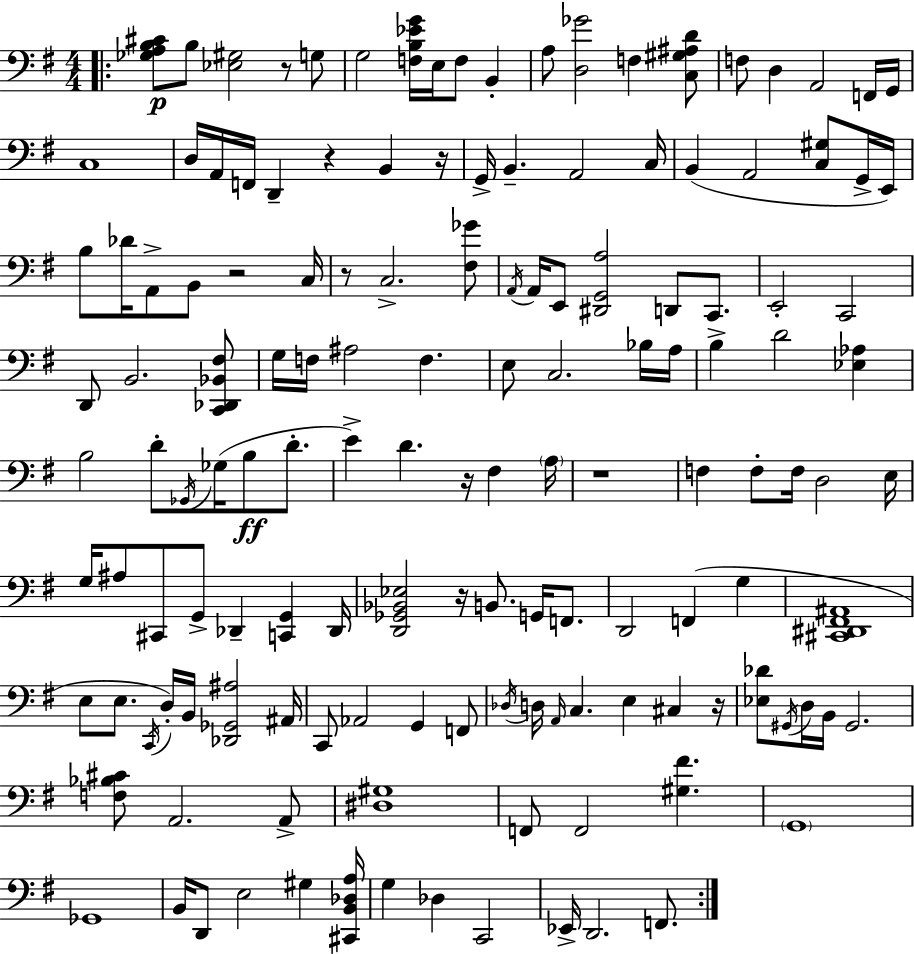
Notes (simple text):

[Gb3,A3,B3,C#4]/e B3/e [Eb3,G#3]/h R/e G3/e G3/h [F3,B3,Eb4,G4]/s E3/s F3/e B2/q A3/e [D3,Gb4]/h F3/q [C3,G#3,A#3,D4]/e F3/e D3/q A2/h F2/s G2/s C3/w D3/s A2/s F2/s D2/q R/q B2/q R/s G2/s B2/q. A2/h C3/s B2/q A2/h [C3,G#3]/e G2/s E2/s B3/e Db4/s A2/e B2/e R/h C3/s R/e C3/h. [F#3,Gb4]/e {A2/s} A2/s E2/e [D#2,G2,A3]/h D2/e C2/e. E2/h C2/h D2/e B2/h. [C2,Db2,Bb2,F#3]/e G3/s F3/s A#3/h F3/q. E3/e C3/h. Bb3/s A3/s B3/q D4/h [Eb3,Ab3]/q B3/h D4/e {Gb2/s} Gb3/s B3/e D4/e. E4/q D4/q. R/s F#3/q A3/s R/w F3/q F3/e F3/s D3/h E3/s G3/s A#3/e C#2/e G2/e Db2/q [C2,G2]/q Db2/s [D2,Gb2,Bb2,Eb3]/h R/s B2/e. G2/s F2/e. D2/h F2/q G3/q [C#2,D#2,F#2,A#2]/w E3/e E3/e. {C2/s} D3/s B2/s [Db2,Gb2,A#3]/h A#2/s C2/e Ab2/h G2/q F2/e {Db3/s} D3/s {A2/s} C3/q. E3/q C#3/q R/s [Eb3,Db4]/e {G#2/s} D3/s B2/s G#2/h. [F3,Bb3,C#4]/e A2/h. A2/e [D#3,G#3]/w F2/e F2/h [G#3,F#4]/q. G2/w Gb2/w B2/s D2/e E3/h G#3/q [C#2,B2,Db3,A3]/s G3/q Db3/q C2/h Eb2/s D2/h. F2/e.